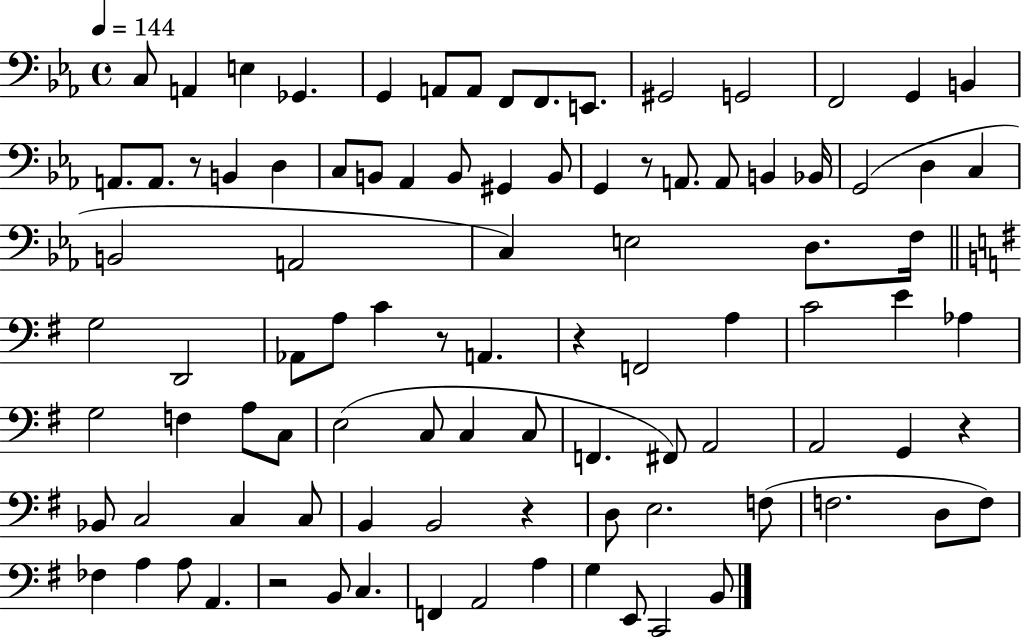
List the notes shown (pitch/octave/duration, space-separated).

C3/e A2/q E3/q Gb2/q. G2/q A2/e A2/e F2/e F2/e. E2/e. G#2/h G2/h F2/h G2/q B2/q A2/e. A2/e. R/e B2/q D3/q C3/e B2/e Ab2/q B2/e G#2/q B2/e G2/q R/e A2/e. A2/e B2/q Bb2/s G2/h D3/q C3/q B2/h A2/h C3/q E3/h D3/e. F3/s G3/h D2/h Ab2/e A3/e C4/q R/e A2/q. R/q F2/h A3/q C4/h E4/q Ab3/q G3/h F3/q A3/e C3/e E3/h C3/e C3/q C3/e F2/q. F#2/e A2/h A2/h G2/q R/q Bb2/e C3/h C3/q C3/e B2/q B2/h R/q D3/e E3/h. F3/e F3/h. D3/e F3/e Fb3/q A3/q A3/e A2/q. R/h B2/e C3/q. F2/q A2/h A3/q G3/q E2/e C2/h B2/e